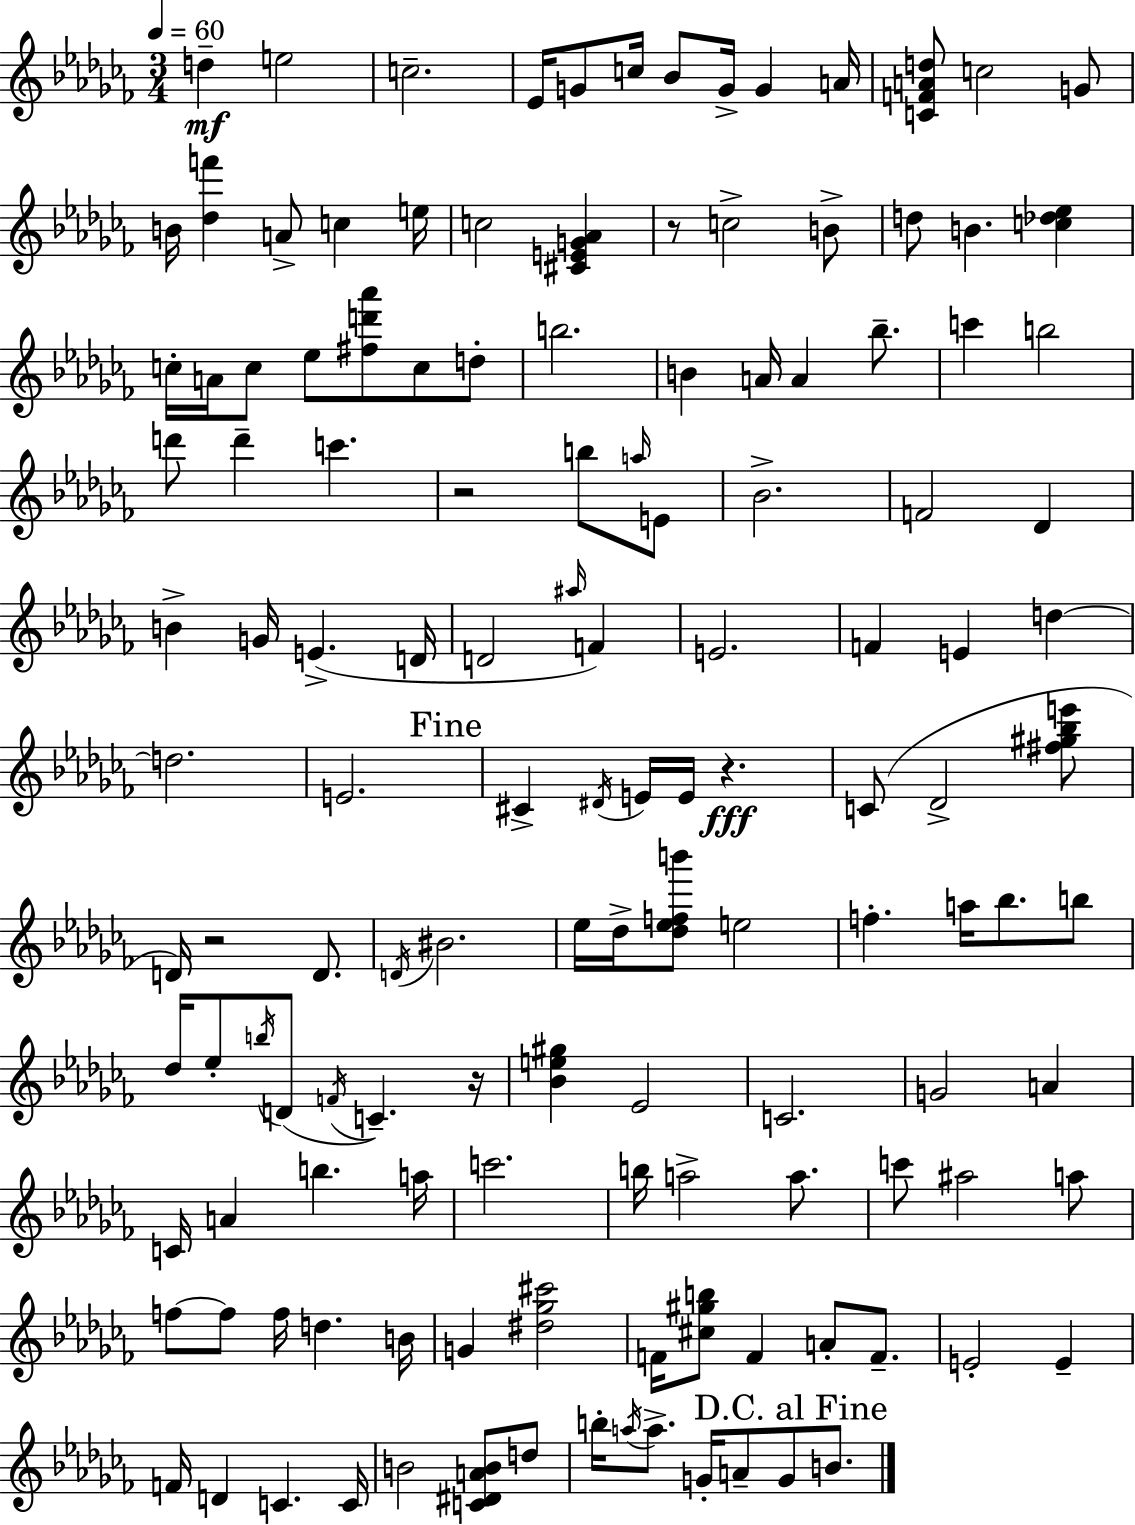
{
  \clef treble
  \numericTimeSignature
  \time 3/4
  \key aes \minor
  \tempo 4 = 60
  d''4--\mf e''2 | c''2.-- | ees'16 g'8 c''16 bes'8 g'16-> g'4 a'16 | <c' f' a' d''>8 c''2 g'8 | \break b'16 <des'' f'''>4 a'8-> c''4 e''16 | c''2 <cis' e' g' aes'>4 | r8 c''2-> b'8-> | d''8 b'4. <c'' des'' ees''>4 | \break c''16-. a'16 c''8 ees''8 <fis'' d''' aes'''>8 c''8 d''8-. | b''2. | b'4 a'16 a'4 bes''8.-- | c'''4 b''2 | \break d'''8 d'''4-- c'''4. | r2 b''8 \grace { a''16 } e'8 | bes'2.-> | f'2 des'4 | \break b'4-> g'16 e'4.->( d'16 | d'2 \grace { ais''16 }) f'4 | e'2. | f'4 e'4 d''4~ | \break d''2. | e'2. | \once \override Score.RehearsalMark.break-visibility = #begin-of-line-invisible \once \override Score.RehearsalMark.self-alignment-X = #RIGHT \mark "Fine" cis'4-> \acciaccatura { dis'16 } e'16 e'16 r4.\fff | c'8( des'2-> <fis'' gis'' bes'' e'''>8 | \break d'16) r2 d'8. | \acciaccatura { d'16 } bis'2. | ees''16 des''16-> <des'' ees'' f'' b'''>8 e''2 | f''4.-. a''16 bes''8. b''8 | \break des''16 ees''8-. \acciaccatura { b''16 }( d'8 \acciaccatura { f'16 } c'4.--) r16 | <bes' e'' gis''>4 ees'2 | c'2. | g'2 a'4 | \break c'16 a'4 b''4. a''16 | c'''2. | b''16 a''2-> a''8. | c'''8 ais''2 a''8 | \break f''8~ f''8 f''16 d''4. b'16 | g'4 <dis'' ges'' cis'''>2 | f'16 <cis'' gis'' b''>8 f'4 a'8-. f'8.-- | e'2-. e'4-- | \break f'16 d'4 c'4. c'16 | b'2 <c' dis' a' b'>8 d''8 | b''16-. \acciaccatura { a''16 } a''8.-> g'16-. a'8-- g'8 b'8. | \once \override Score.RehearsalMark.break-visibility = #begin-of-line-invisible \once \override Score.RehearsalMark.self-alignment-X = #RIGHT \mark "D.C. al Fine" \bar "|."
}